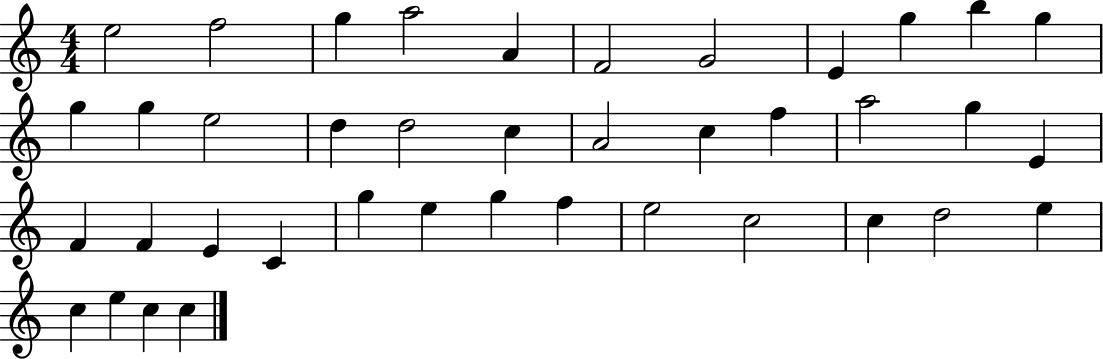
X:1
T:
M:4/4
L:1/8
K:C
e4 f4 | g2 a4 A2 | F4 G4 | E2 g2 b2 g2 |
g2 g2 e4 | d2 d4 c2 | A4 c2 f2 | a4 g2 E2 |
F2 F2 E2 C2 | g2 e2 g2 f2 | e4 c4 | c2 d4 e2 |
c2 e2 c2 c2 |]